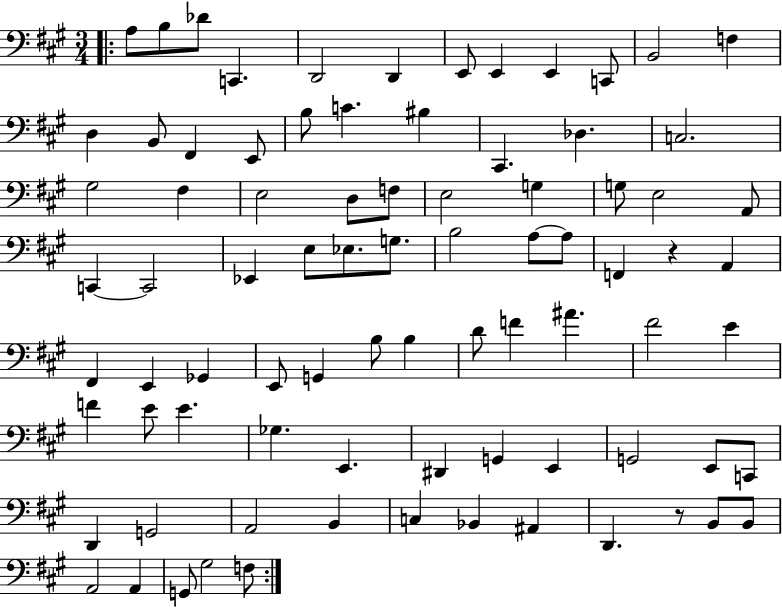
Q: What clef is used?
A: bass